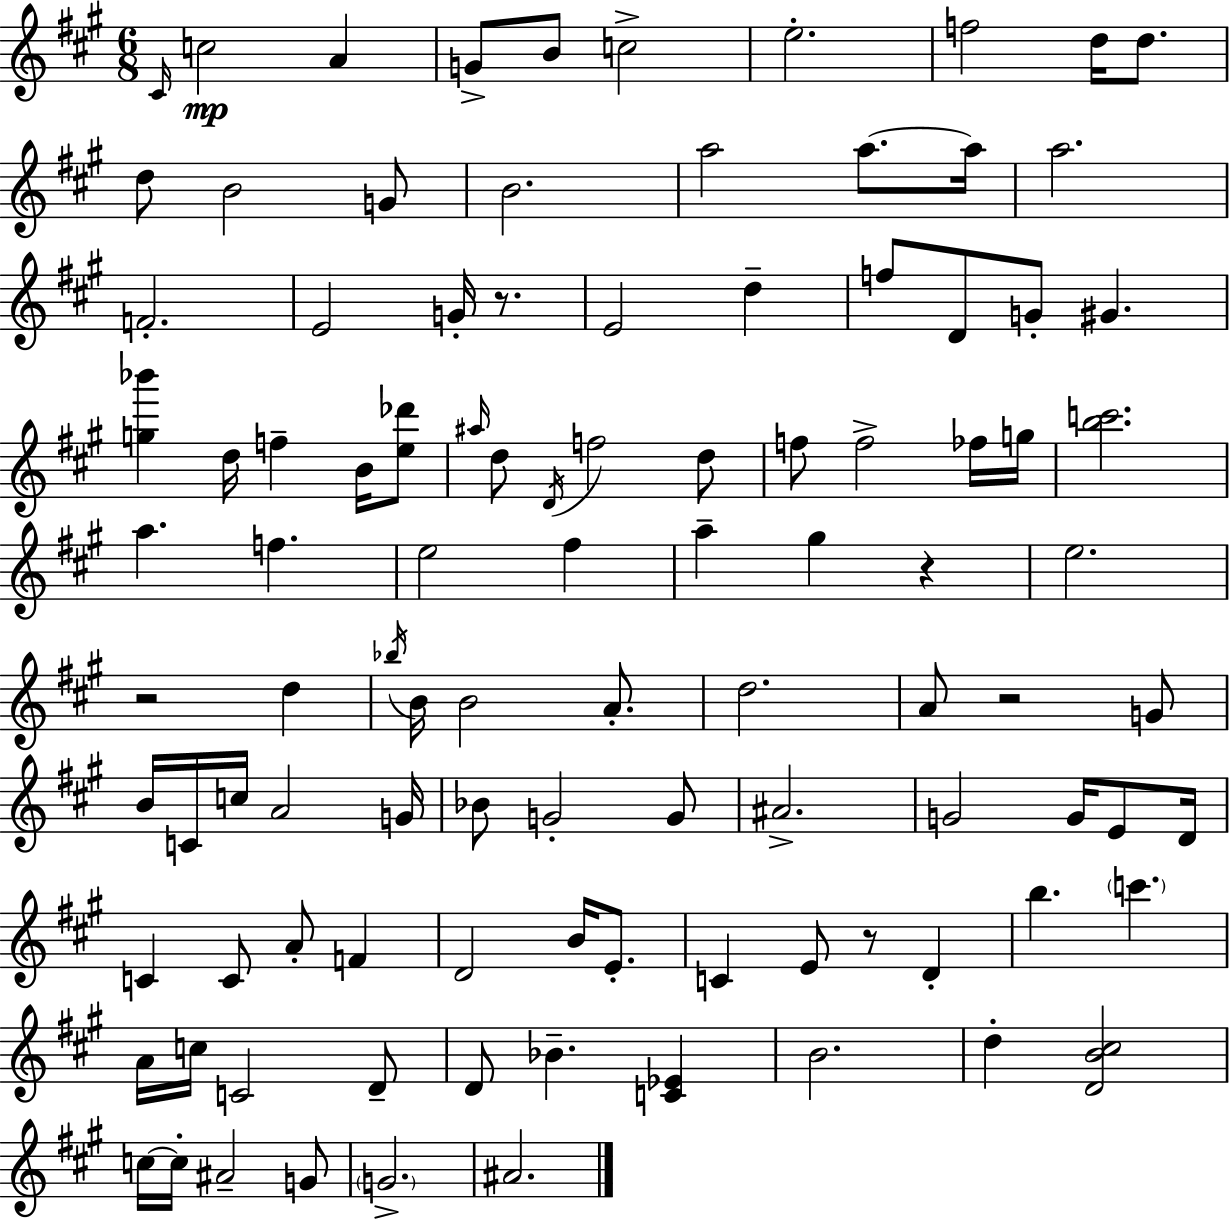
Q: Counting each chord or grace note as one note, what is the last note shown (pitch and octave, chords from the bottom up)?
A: A#4